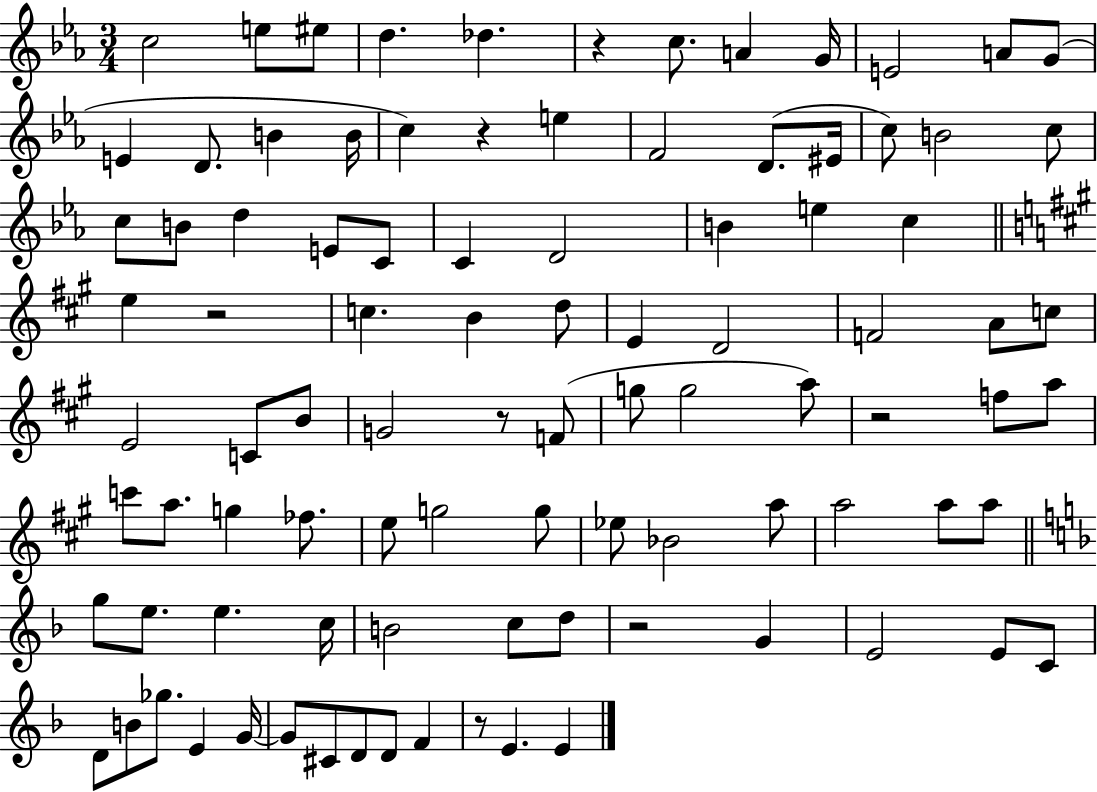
C5/h E5/e E#5/e D5/q. Db5/q. R/q C5/e. A4/q G4/s E4/h A4/e G4/e E4/q D4/e. B4/q B4/s C5/q R/q E5/q F4/h D4/e. E#4/s C5/e B4/h C5/e C5/e B4/e D5/q E4/e C4/e C4/q D4/h B4/q E5/q C5/q E5/q R/h C5/q. B4/q D5/e E4/q D4/h F4/h A4/e C5/e E4/h C4/e B4/e G4/h R/e F4/e G5/e G5/h A5/e R/h F5/e A5/e C6/e A5/e. G5/q Fb5/e. E5/e G5/h G5/e Eb5/e Bb4/h A5/e A5/h A5/e A5/e G5/e E5/e. E5/q. C5/s B4/h C5/e D5/e R/h G4/q E4/h E4/e C4/e D4/e B4/e Gb5/e. E4/q G4/s G4/e C#4/e D4/e D4/e F4/q R/e E4/q. E4/q